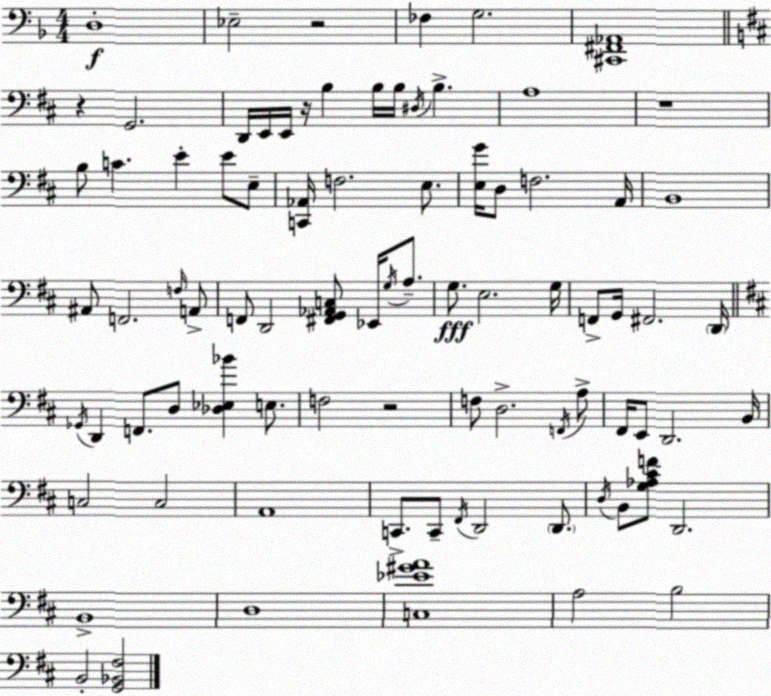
X:1
T:
M:4/4
L:1/8
K:F clef=bass
!f!.D,8 | !tenuto!_E,4 z4 | _F,2 G,6 | [^C,,^F,,_A,,]8 ||
K:D clef=bass
z2 G,,6 | D,,/2 E,,/2 E,,/2 z/2 B,2 B,/2 B,/2 {/^D,/2} !accent!B,3 | A,8 | z8 |
B, =C3 .E2 E !tenuto!E, | [=C,,_A,,]/2 =F,6 E,3/2 | [E,G]/2 D, =F,6 A,,/2 | B,,8 |
^A,, =F,,6 {=F,/2} !accent!=A,, | =F,, D,,4 [^F,,G,,_A,,=C,] _E,,/2 {/G,/2} !tenuto!=A,3/2 | !fff!G,3/2 E,6 G,/2 | !accent!=F,, G,,/2 ^F,,6 D,,/2 ||
K:D clef=bass
{/_G,,/2} D,,2 =F,,3/2 D, [_D,_E,_B]2 =E,3/2 | =F,4 z4 | =F, !accent!D,6 {/=F,,/2} !accent!A, | F,,/2 E,, D,,6 B,,/2 |
=C,4 =C,4 | A,,8 | !accent!=C,,3/2 !tenuto!=C,, {/F,,/2} D,,4 D,,3/2 | {/D,/2} B,, [G,_A,C=F] D,,6 |
!accent!B,,8 | D,8 | [=C,_E^GA]8 | A,4 B,4 |
.B,,4 [G,,_B,,F,]4 |]